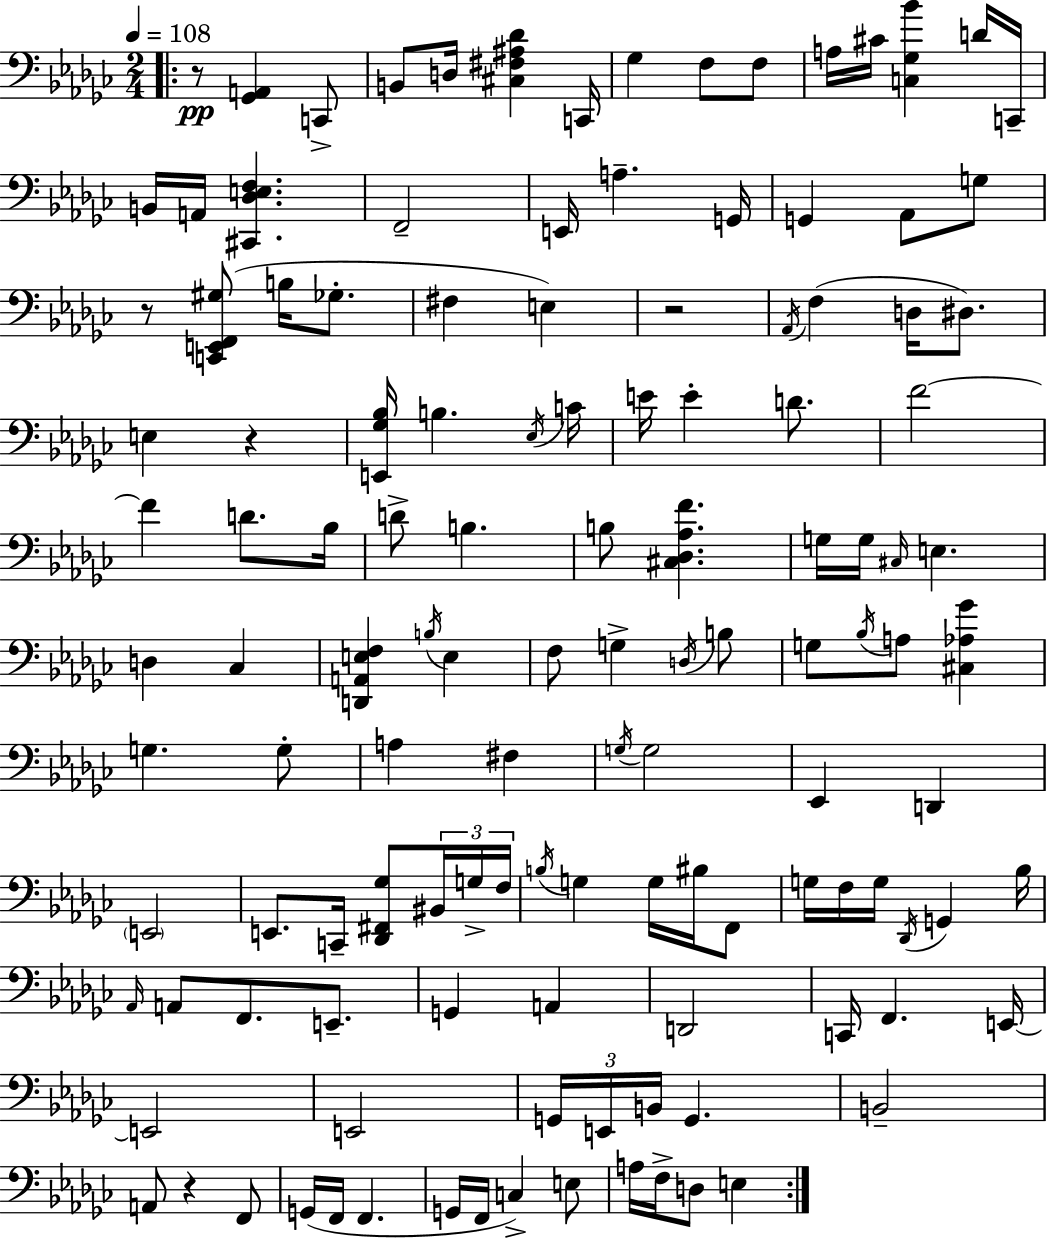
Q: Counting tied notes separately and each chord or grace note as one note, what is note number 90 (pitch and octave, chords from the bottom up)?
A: Db2